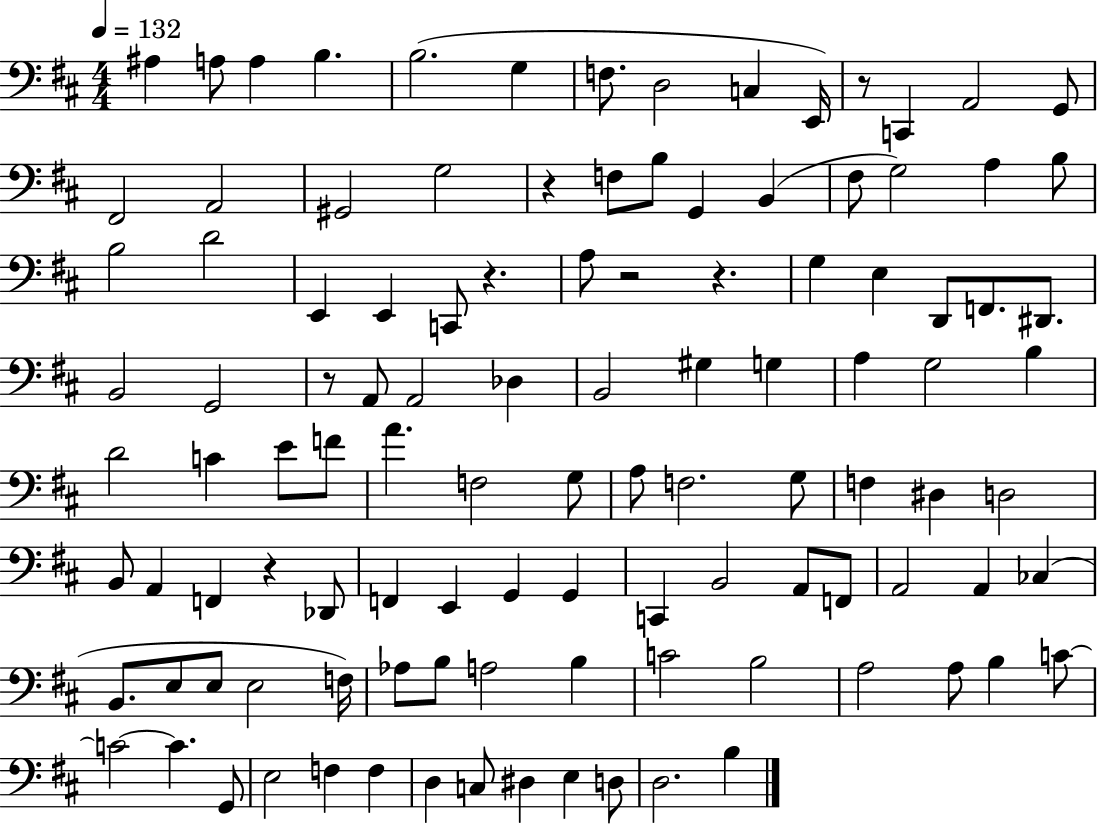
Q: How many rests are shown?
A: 7